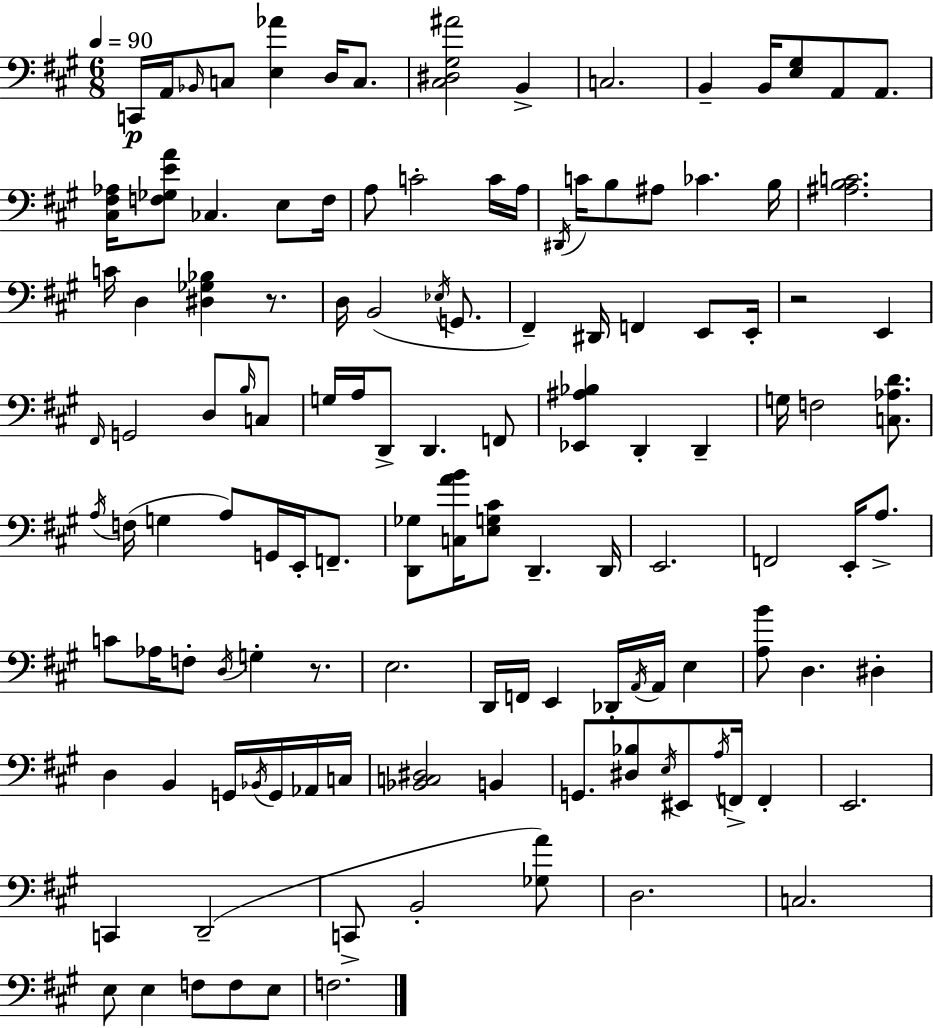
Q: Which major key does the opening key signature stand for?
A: A major